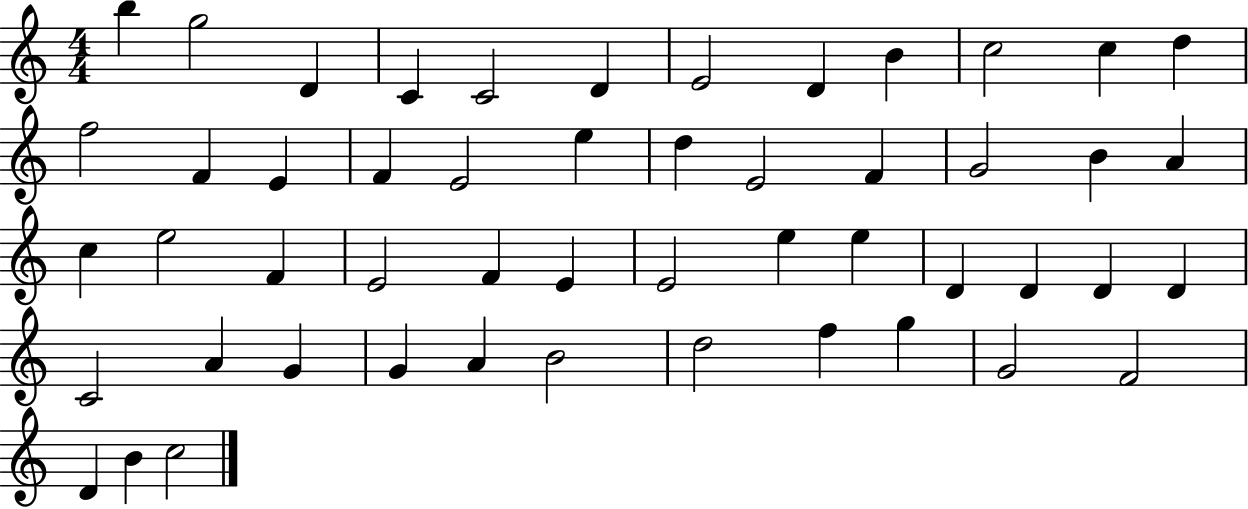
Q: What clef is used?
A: treble